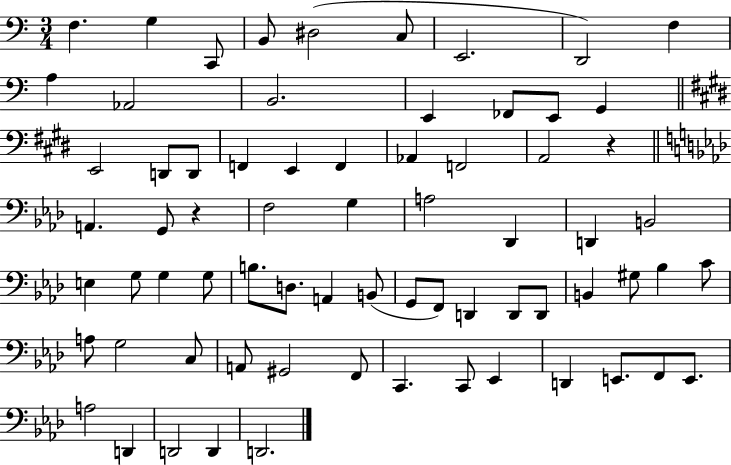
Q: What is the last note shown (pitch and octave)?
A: D2